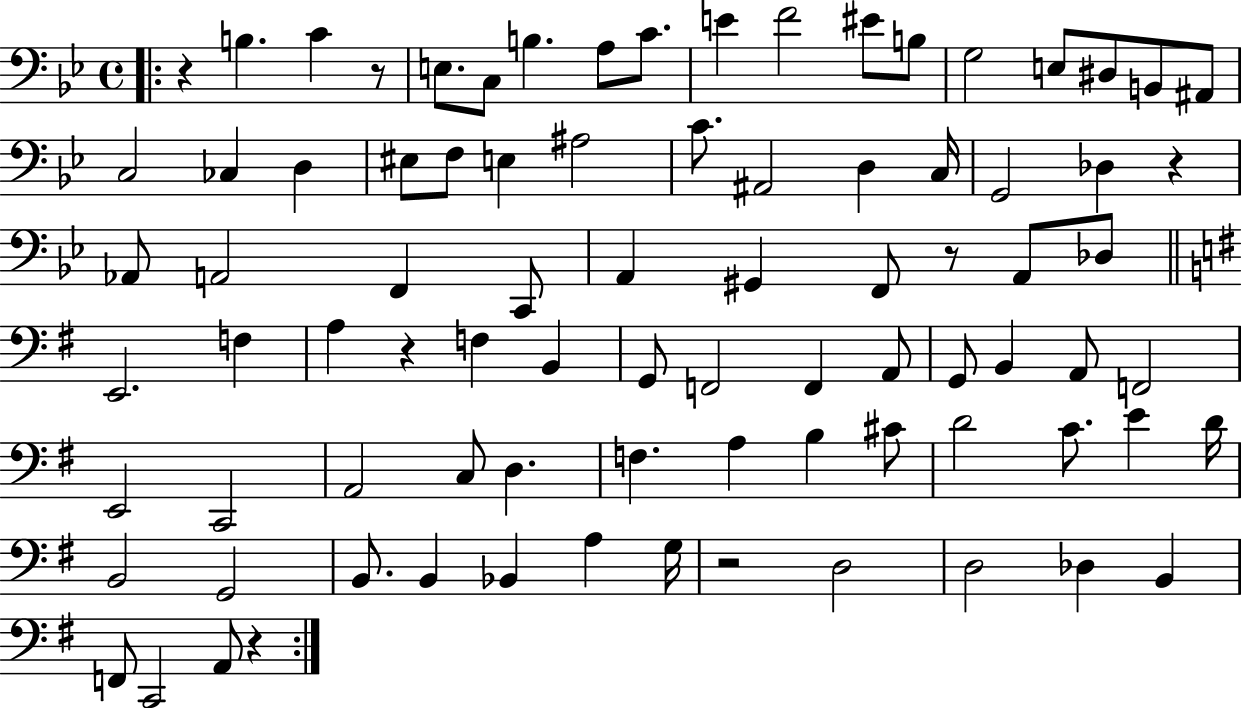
{
  \clef bass
  \time 4/4
  \defaultTimeSignature
  \key bes \major
  \repeat volta 2 { \bar ".|:" r4 b4. c'4 r8 | e8. c8 b4. a8 c'8. | e'4 f'2 eis'8 b8 | g2 e8 dis8 b,8 ais,8 | \break c2 ces4 d4 | eis8 f8 e4 ais2 | c'8. ais,2 d4 c16 | g,2 des4 r4 | \break aes,8 a,2 f,4 c,8 | a,4 gis,4 f,8 r8 a,8 des8 | \bar "||" \break \key e \minor e,2. f4 | a4 r4 f4 b,4 | g,8 f,2 f,4 a,8 | g,8 b,4 a,8 f,2 | \break e,2 c,2 | a,2 c8 d4. | f4. a4 b4 cis'8 | d'2 c'8. e'4 d'16 | \break b,2 g,2 | b,8. b,4 bes,4 a4 g16 | r2 d2 | d2 des4 b,4 | \break f,8 c,2 a,8 r4 | }
}